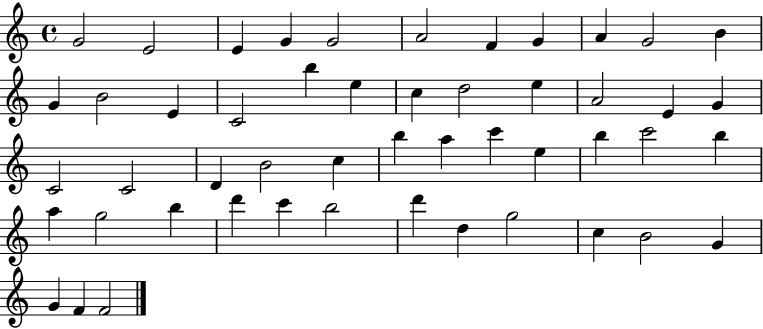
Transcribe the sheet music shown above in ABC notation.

X:1
T:
M:C
L:1/8
K:C
G4 E4 | E2 G2 G4 | A4 F2 G2 | A2 G4 B2 |
G2 B4 E2 | C4 b2 e2 | c2 d4 e2 | A4 E2 G2 |
C4 C4 | D2 B4 c2 | b2 a2 c'2 e2 | b2 c'4 b2 |
a2 g4 b2 | d'2 c'2 b4 | d'2 d2 g4 | c2 B4 G2 |
G2 F2 F4 |]